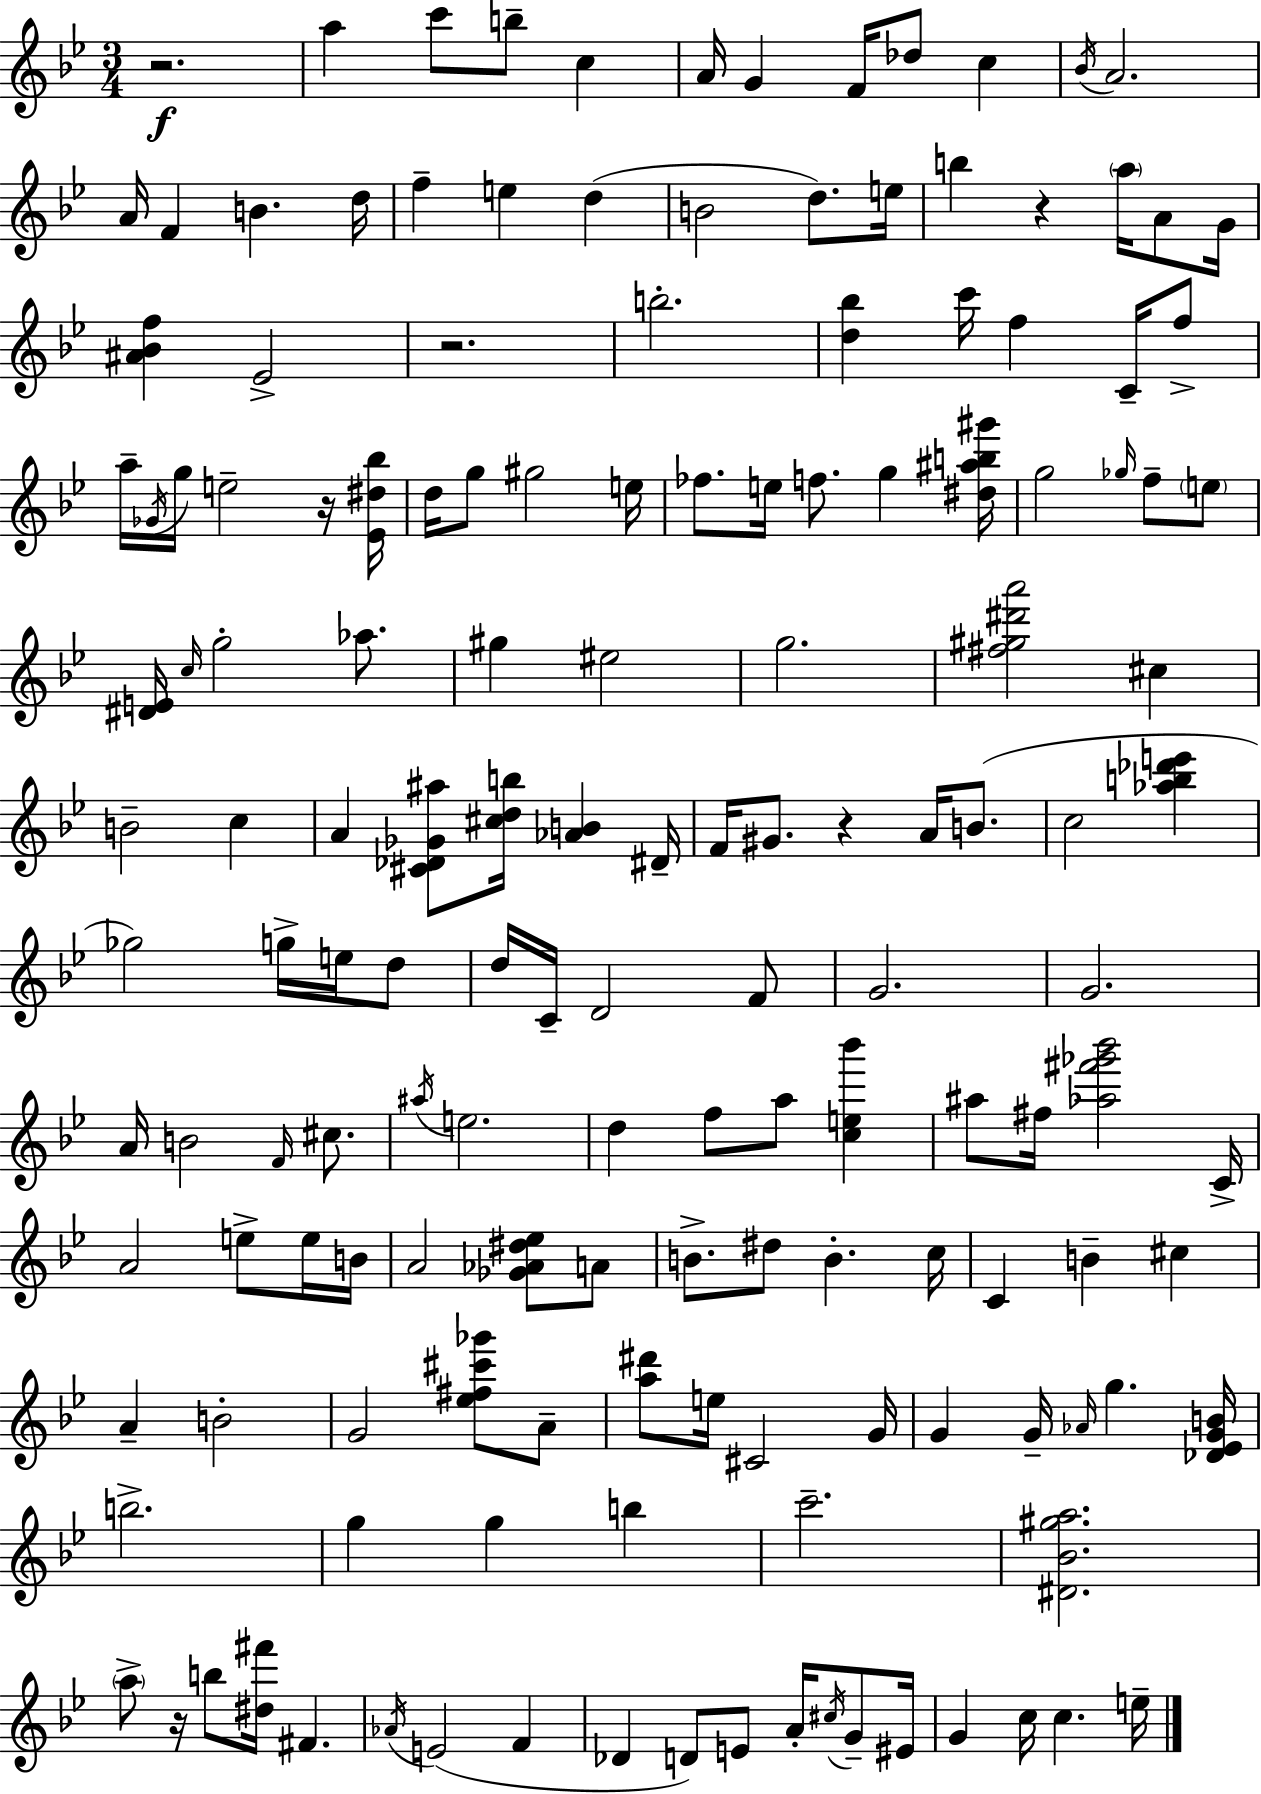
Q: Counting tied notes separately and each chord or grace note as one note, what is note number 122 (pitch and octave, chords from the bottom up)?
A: G4